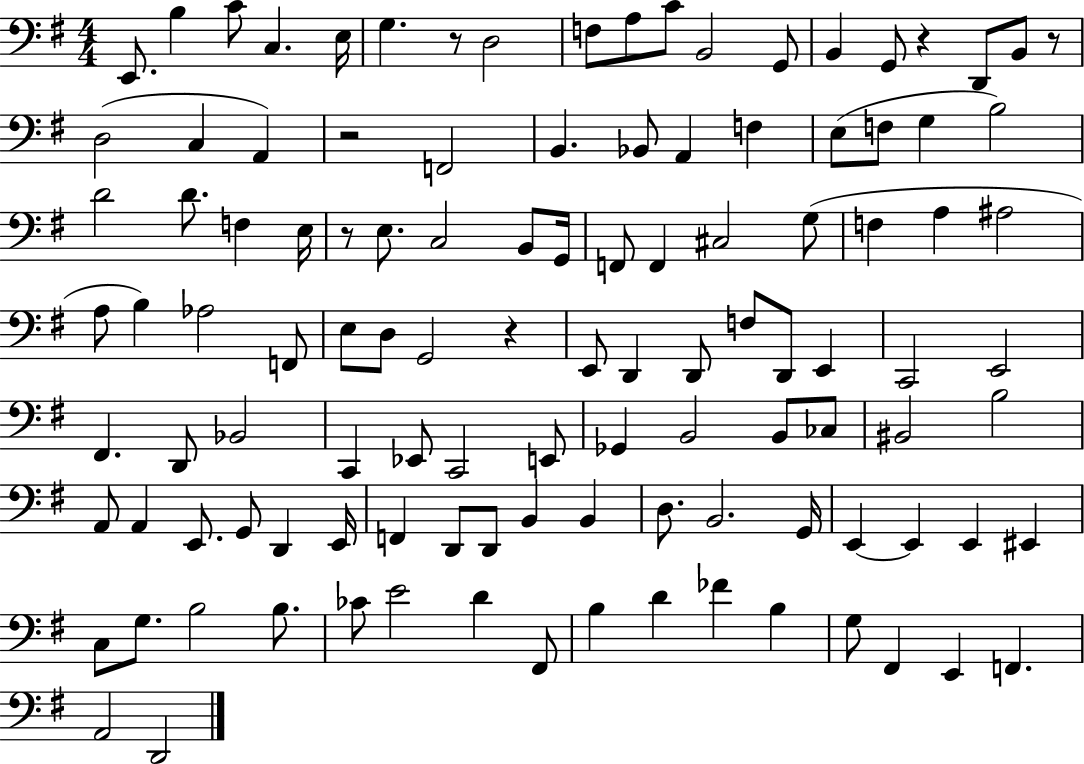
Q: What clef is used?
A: bass